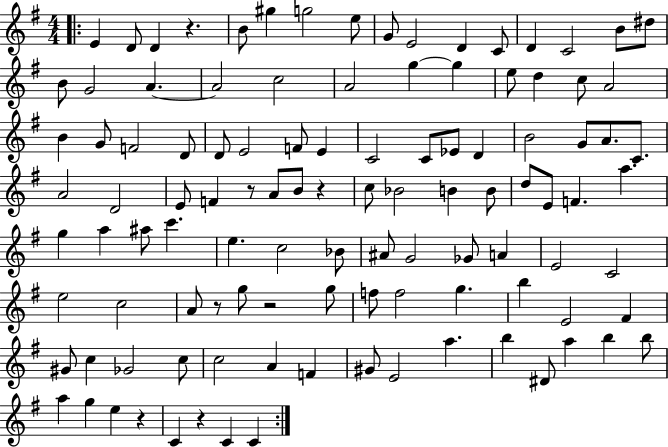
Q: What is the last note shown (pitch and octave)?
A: C4